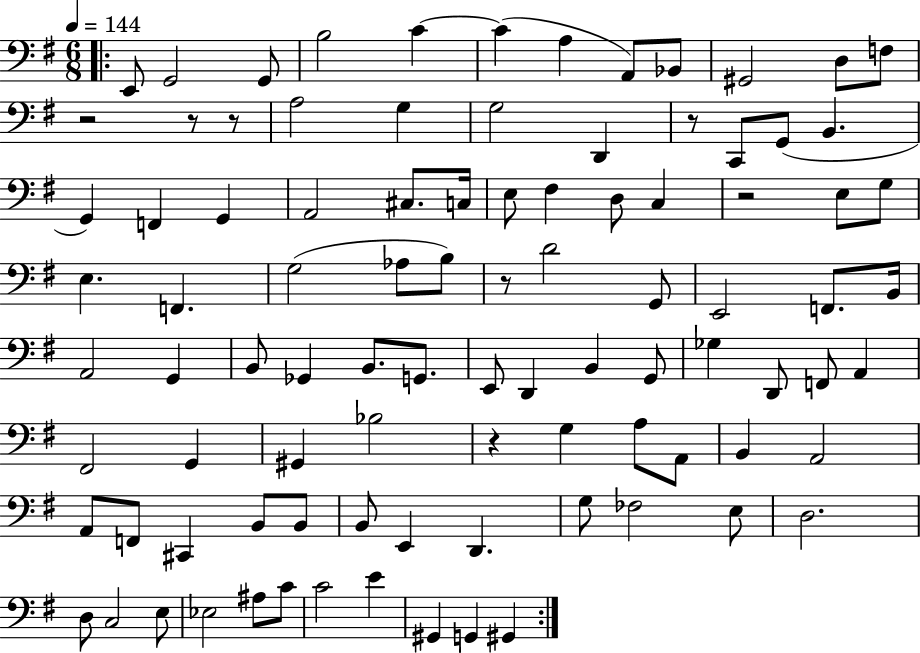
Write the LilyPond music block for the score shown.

{
  \clef bass
  \numericTimeSignature
  \time 6/8
  \key g \major
  \tempo 4 = 144
  \repeat volta 2 { \bar ".|:" e,8 g,2 g,8 | b2 c'4~ | c'4( a4 a,8) bes,8 | gis,2 d8 f8 | \break r2 r8 r8 | a2 g4 | g2 d,4 | r8 c,8 g,8( b,4. | \break g,4) f,4 g,4 | a,2 cis8. c16 | e8 fis4 d8 c4 | r2 e8 g8 | \break e4. f,4. | g2( aes8 b8) | r8 d'2 g,8 | e,2 f,8. b,16 | \break a,2 g,4 | b,8 ges,4 b,8. g,8. | e,8 d,4 b,4 g,8 | ges4 d,8 f,8 a,4 | \break fis,2 g,4 | gis,4 bes2 | r4 g4 a8 a,8 | b,4 a,2 | \break a,8 f,8 cis,4 b,8 b,8 | b,8 e,4 d,4. | g8 fes2 e8 | d2. | \break d8 c2 e8 | ees2 ais8 c'8 | c'2 e'4 | gis,4 g,4 gis,4 | \break }
}